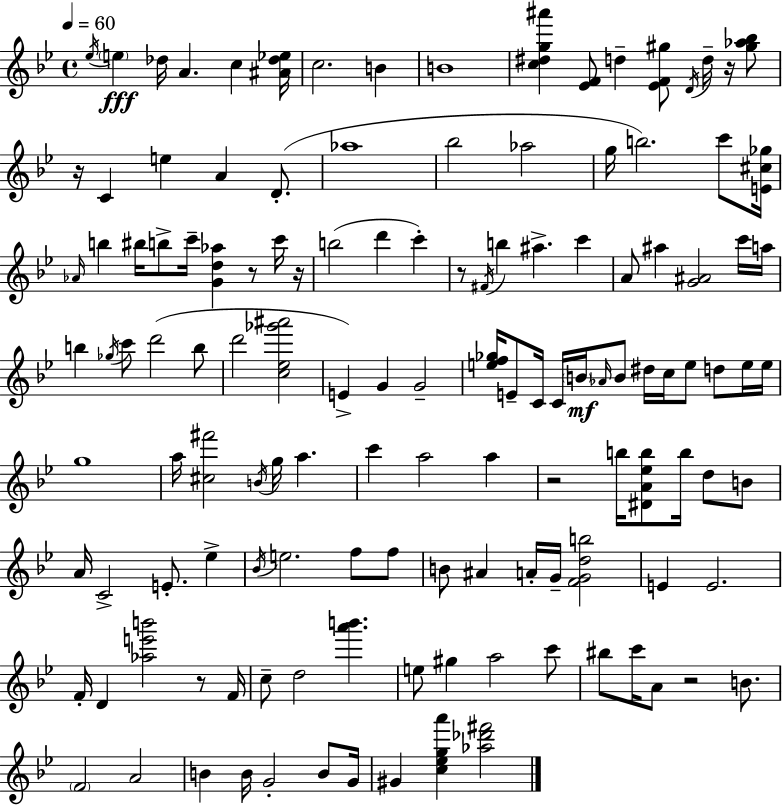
X:1
T:
M:C
L:1/8
Q:1/4=60
K:Gm
{/e/2} !fff!=e2 _d/2 A3 c2 [^A_d_e]/2 | c6 =B2 | =B8 | [c^dg^a']2 [EF] !tenuto!=d2 [EF^g] {/=D/2} !tenuto!=d/2 z/2 [^g_ab] |
z/2 C2 =e2 A2 (.D3/2 | _a8 | b4 _a4 | g/2 =b6) c' [=E^c_g]/2 |
{_A/2} =b2 ^b/2 !accent!=b !tenuto!c'/2 [Gd_a]2 z c'/2 z/2 | (=b4 d'2 .c'2) | z {/^F/2} =b2 !accent!^a3 c'2 | A ^a2 [G^A]4 c'/2 =a/2 |
=b2 {/_g/2} c' (d'4 =b | d'4 [ce_g'^a']4 | !accent!=E2) G2 !tenuto!G4 | [=ef_g]/2 !tenuto!=E C/2 C/2 !mf!=B/2 {_A/2} =B ^d/2 c/2 =e =d =e/2 =e/2 |
g8 | a/2 [^c^f']4 {/=B/2} g/2 a3 | c'2 a4 a2 | z4 =b/2 [^DAe=b] =b/2 =d =B |
A/2 !accent!C4 .=E3/2 !accent!_e2 | {/B/2} =e6 f f | =B ^A2 .=A/2 !tenuto!G/2 [FGd=b]4 | =E2 =E6 |
.F/2 D2 [_a=e'=b']4 z F/2 | !tenuto!c d4 [a'=b']3 | =e ^g2 a4 c' | ^b c'/2 A z4 =B3/2 |
F4 A4 | =B2 =B/2 .G4 =B G/2 | ^G2 [ce=ga']2 [_a_d'^f']4 |]